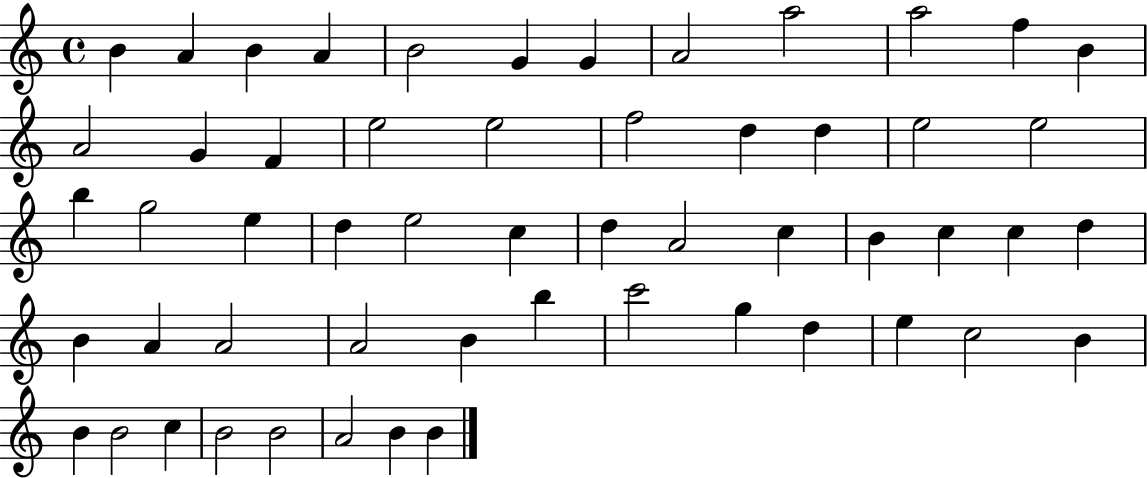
{
  \clef treble
  \time 4/4
  \defaultTimeSignature
  \key c \major
  b'4 a'4 b'4 a'4 | b'2 g'4 g'4 | a'2 a''2 | a''2 f''4 b'4 | \break a'2 g'4 f'4 | e''2 e''2 | f''2 d''4 d''4 | e''2 e''2 | \break b''4 g''2 e''4 | d''4 e''2 c''4 | d''4 a'2 c''4 | b'4 c''4 c''4 d''4 | \break b'4 a'4 a'2 | a'2 b'4 b''4 | c'''2 g''4 d''4 | e''4 c''2 b'4 | \break b'4 b'2 c''4 | b'2 b'2 | a'2 b'4 b'4 | \bar "|."
}